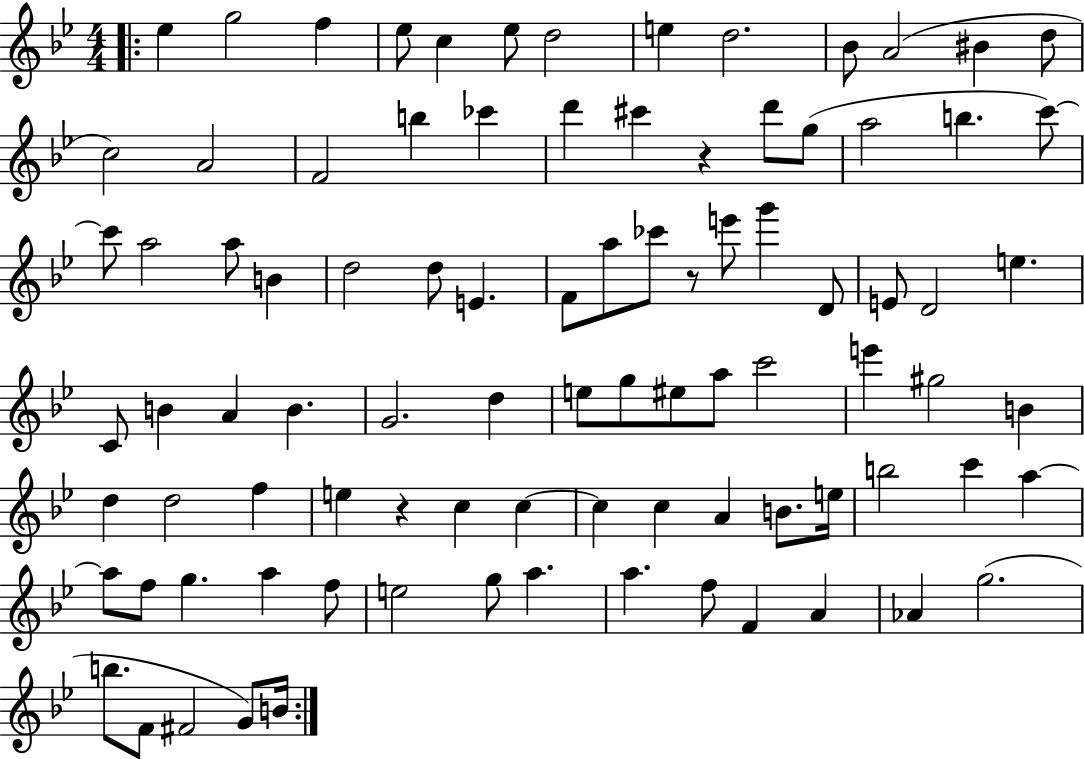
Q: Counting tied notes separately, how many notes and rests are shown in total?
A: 91